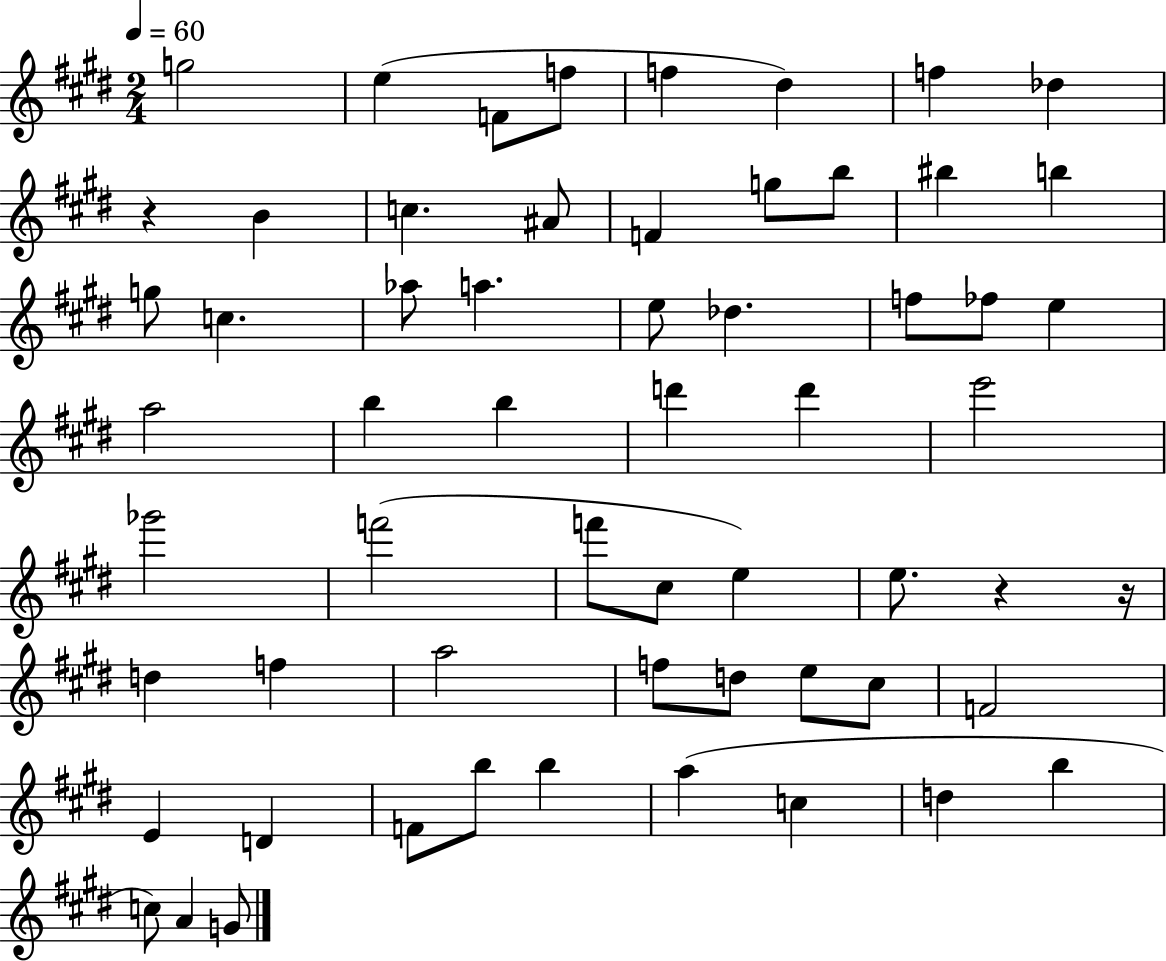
G5/h E5/q F4/e F5/e F5/q D#5/q F5/q Db5/q R/q B4/q C5/q. A#4/e F4/q G5/e B5/e B#5/q B5/q G5/e C5/q. Ab5/e A5/q. E5/e Db5/q. F5/e Fb5/e E5/q A5/h B5/q B5/q D6/q D6/q E6/h Gb6/h F6/h F6/e C#5/e E5/q E5/e. R/q R/s D5/q F5/q A5/h F5/e D5/e E5/e C#5/e F4/h E4/q D4/q F4/e B5/e B5/q A5/q C5/q D5/q B5/q C5/e A4/q G4/e